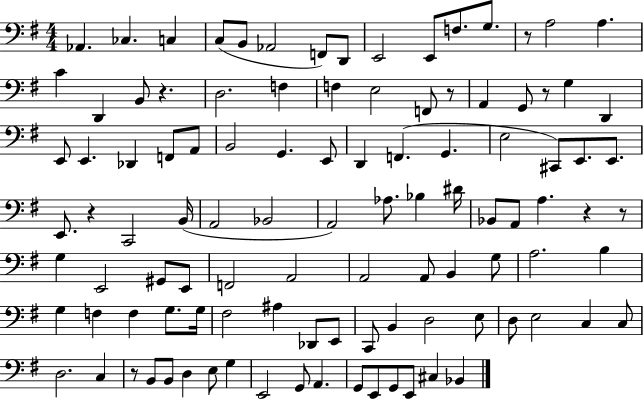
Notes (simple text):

Ab2/q. Cb3/q. C3/q C3/e B2/e Ab2/h F2/e D2/e E2/h E2/e F3/e. G3/e. R/e A3/h A3/q. C4/q D2/q B2/e R/q. D3/h. F3/q F3/q E3/h F2/e R/e A2/q G2/e R/e G3/q D2/q E2/e E2/q. Db2/q F2/e A2/e B2/h G2/q. E2/e D2/q F2/q. G2/q. E3/h C#2/e E2/e. E2/e. E2/e. R/q C2/h B2/s A2/h Bb2/h A2/h Ab3/e. Bb3/q D#4/s Bb2/e A2/e A3/q. R/q R/e G3/q E2/h G#2/e E2/e F2/h A2/h A2/h A2/e B2/q G3/e A3/h. B3/q G3/q F3/q F3/q G3/e. G3/s F#3/h A#3/q Db2/e E2/e C2/e B2/q D3/h E3/e D3/e E3/h C3/q C3/e D3/h. C3/q R/e B2/e B2/e D3/q E3/e G3/q E2/h G2/e A2/q. G2/e E2/e G2/e E2/e C#3/q Bb2/q